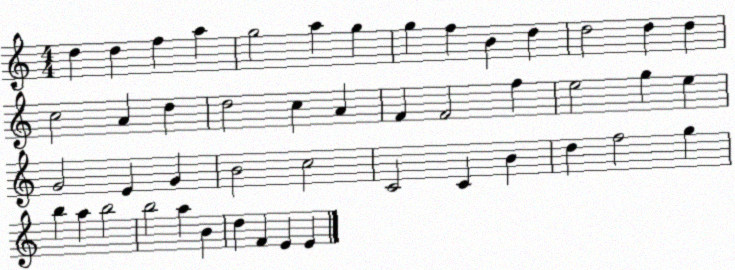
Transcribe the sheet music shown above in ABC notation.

X:1
T:
M:4/4
L:1/8
K:C
d2 d2 f2 a2 | g4 a2 g2 | g2 f2 B2 d2 | d4 d2 d2 |
c4 A2 d2 | d4 c2 A2 | F2 F4 f2 | e4 g2 e2 |
G4 E2 G2 | B4 c4 | C4 C2 B2 | d2 f4 g2 |
b2 a2 b4 | b4 a2 B2 | d2 F2 E2 E2 |]